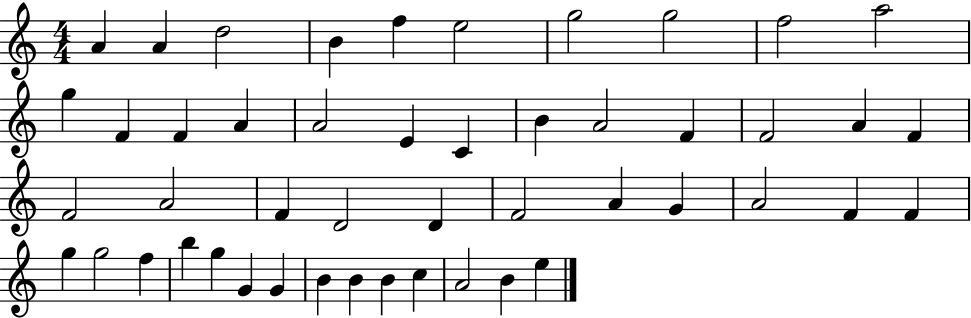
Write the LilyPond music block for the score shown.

{
  \clef treble
  \numericTimeSignature
  \time 4/4
  \key c \major
  a'4 a'4 d''2 | b'4 f''4 e''2 | g''2 g''2 | f''2 a''2 | \break g''4 f'4 f'4 a'4 | a'2 e'4 c'4 | b'4 a'2 f'4 | f'2 a'4 f'4 | \break f'2 a'2 | f'4 d'2 d'4 | f'2 a'4 g'4 | a'2 f'4 f'4 | \break g''4 g''2 f''4 | b''4 g''4 g'4 g'4 | b'4 b'4 b'4 c''4 | a'2 b'4 e''4 | \break \bar "|."
}